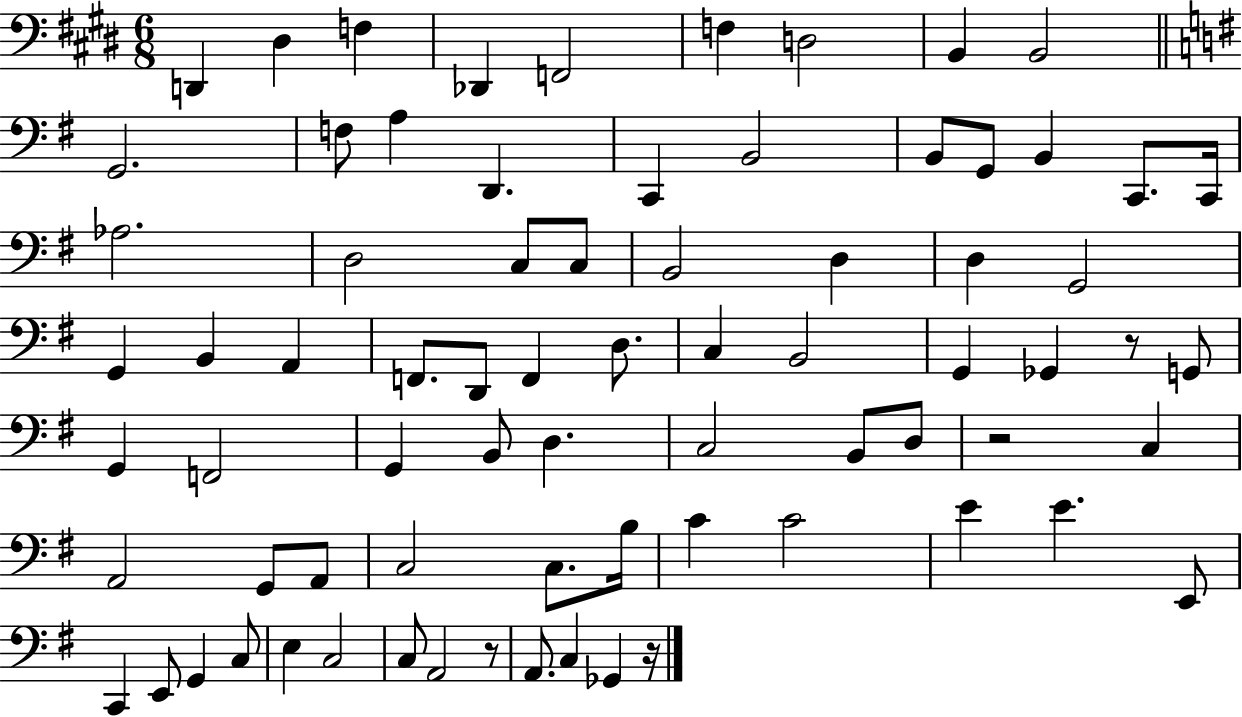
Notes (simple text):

D2/q D#3/q F3/q Db2/q F2/h F3/q D3/h B2/q B2/h G2/h. F3/e A3/q D2/q. C2/q B2/h B2/e G2/e B2/q C2/e. C2/s Ab3/h. D3/h C3/e C3/e B2/h D3/q D3/q G2/h G2/q B2/q A2/q F2/e. D2/e F2/q D3/e. C3/q B2/h G2/q Gb2/q R/e G2/e G2/q F2/h G2/q B2/e D3/q. C3/h B2/e D3/e R/h C3/q A2/h G2/e A2/e C3/h C3/e. B3/s C4/q C4/h E4/q E4/q. E2/e C2/q E2/e G2/q C3/e E3/q C3/h C3/e A2/h R/e A2/e. C3/q Gb2/q R/s